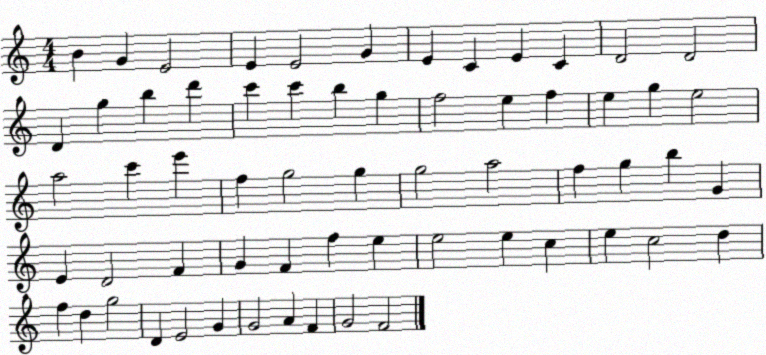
X:1
T:
M:4/4
L:1/8
K:C
B2 G2 E4 | E2 E4 G2 | E2 C2 E2 C2 | D4 D4 |
D2 g2 b2 d'2 | c'2 c'2 b2 g2 | f4 e2 f2 | e2 g2 e4 |
a4 c'2 e'2 | f2 g4 g2 | g4 a4 | f2 g2 b2 G2 |
E2 D4 F2 | G2 F2 f2 e2 | e4 e2 c2 | e2 c4 d2 |
f2 d2 g4 | D2 E4 G2 | G4 A2 F2 | G4 F4 |]